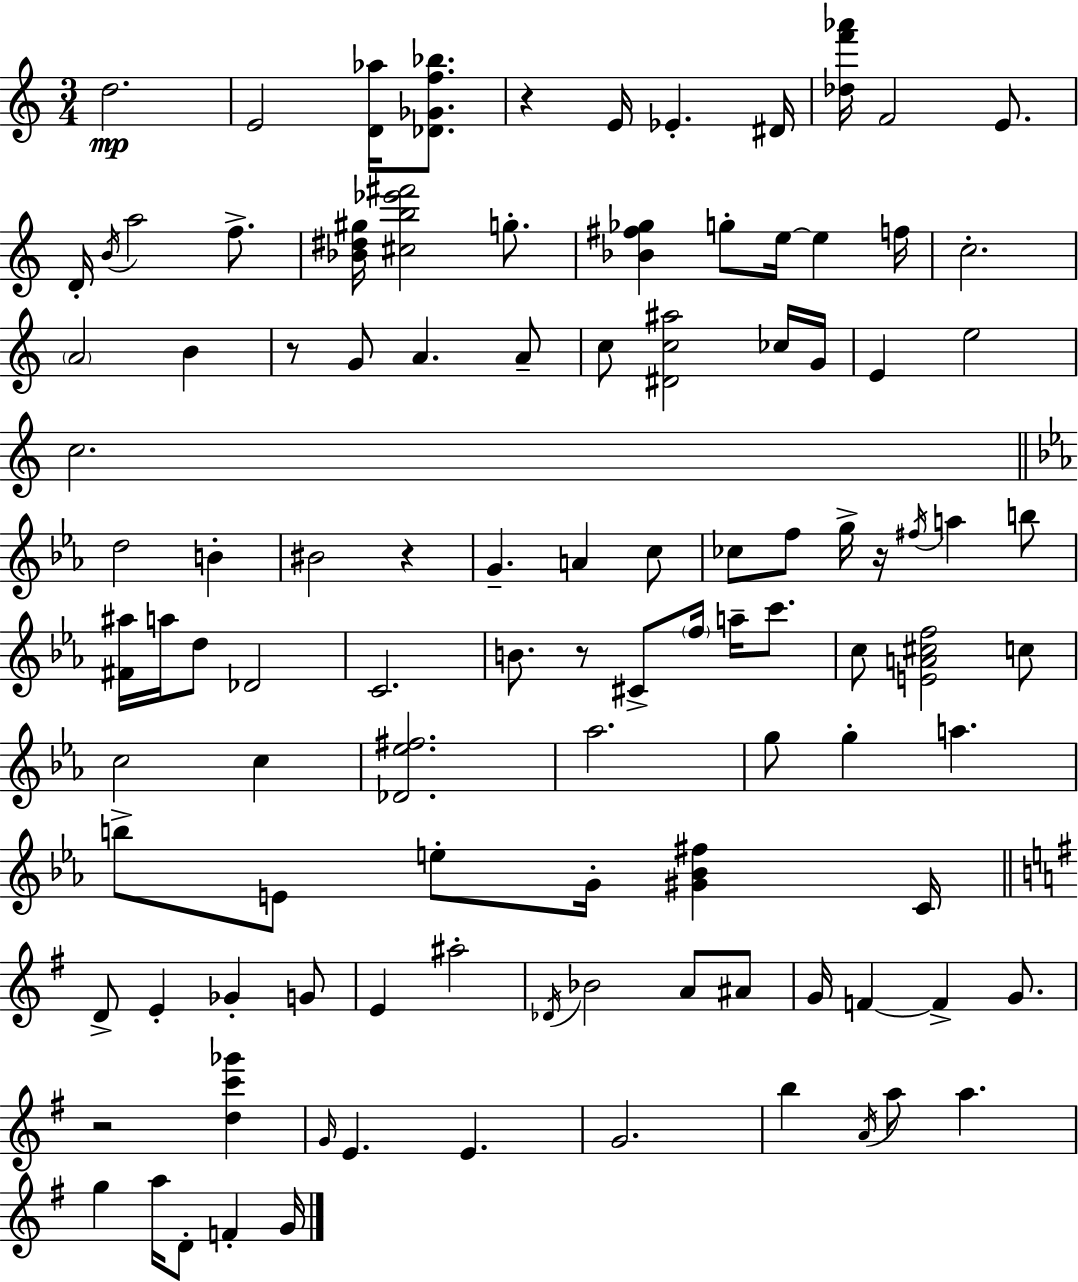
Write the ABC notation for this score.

X:1
T:
M:3/4
L:1/8
K:C
!mp!d6 | E4 [D_a]/2 [_D_Gf_b]3/2 | z2 E/2 ._E3 ^D/2 | [_df'_a']/2 F4 E3/2 |
.D/2 {/B/2} a4 !accent!f3/2 | [_B^d^g]/2 [^c=b_e'^f']4 .=g3/2 | [_B^f_g]2 .=g e/2- e2 =f/2 | .c6 |
A4 B2 | z G A3 !tenuto!A | c [^Dc^a]4 _c/2 G/2 | E2 e4 |
c6 ||
K:Cm
d4 .=B2 | ^B4 z2 | !tenuto!G3 =A2 c | _c f !accent!g/2 z/2 {/^f/2} =a2 =b |
[^F^a]/2 =a/2 d _D4 | C6 | =B3/2 z !accent!^C f/2 !tenuto!=a/2 =c'3/2 | c [=E=A^cf]4 =c |
c4 c2 | [_De^f]6 | a6 | g .g2 =a3 |
!accent!=b =E .=e .G/2 [^G_B^f]2 C/2 ||
K:Em
!accent!D .E2 ._G2 =G | E2 .^a4 | {/_D/2} _B4 A ^A | G/2 =F2- !accent!=F2 G3/2 |
z4 [dc'_g']2 | {G/2} E3 E3 | G6 | b2 {/A/2} a a3 |
g2 a/2 .D .=F2 G/2 |]